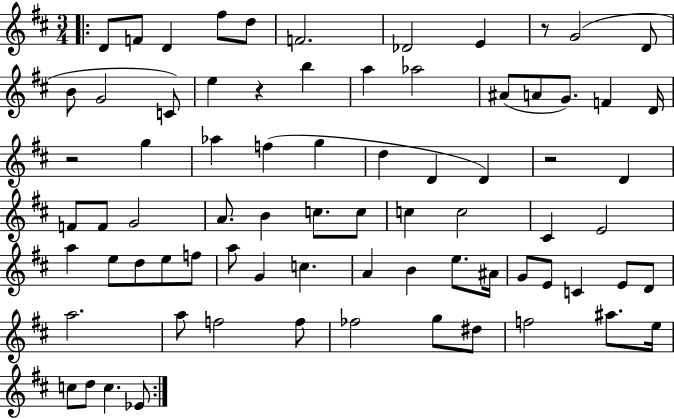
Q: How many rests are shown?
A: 4